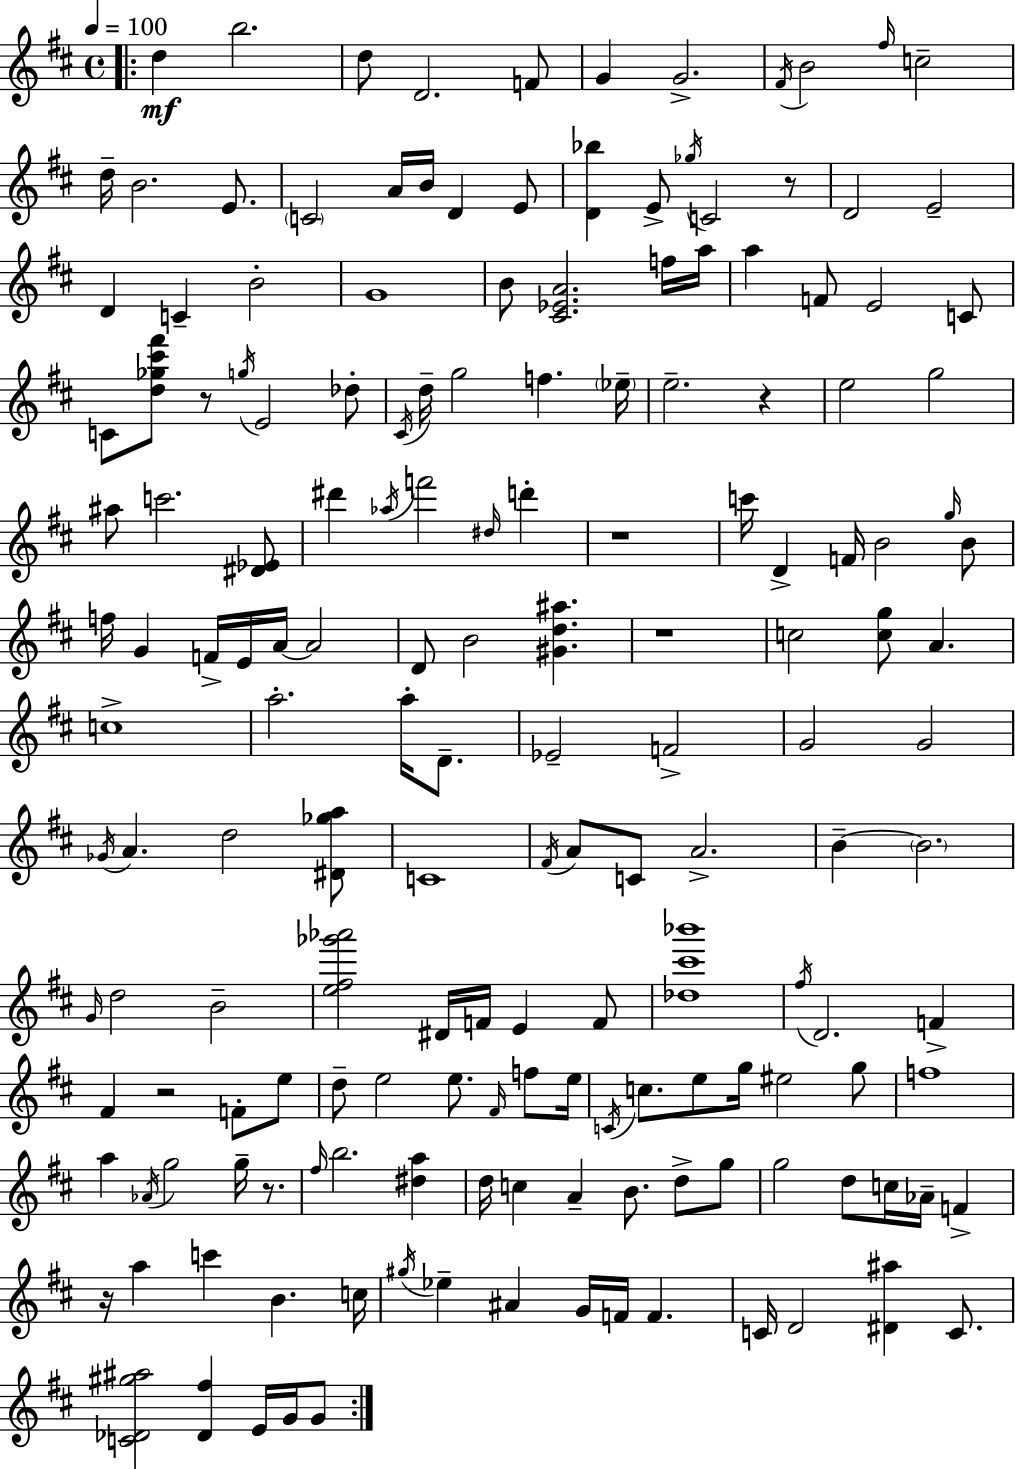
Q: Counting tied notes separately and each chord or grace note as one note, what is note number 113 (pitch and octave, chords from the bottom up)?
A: E5